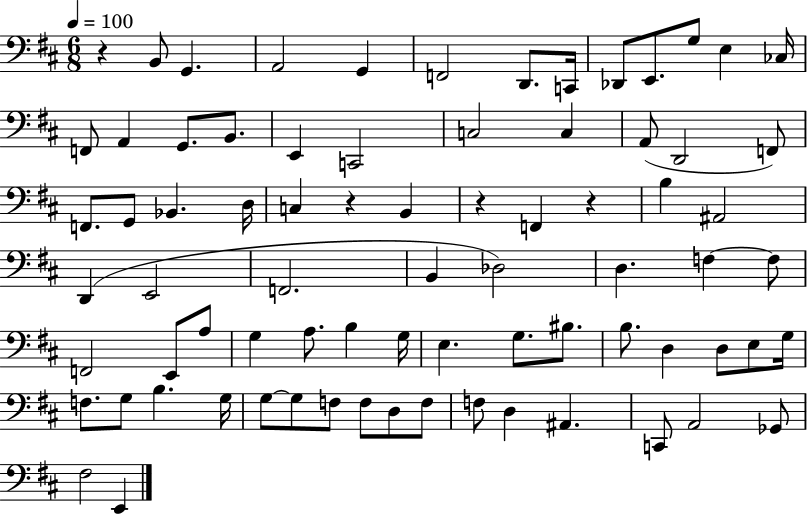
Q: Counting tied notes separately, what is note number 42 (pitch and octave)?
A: E2